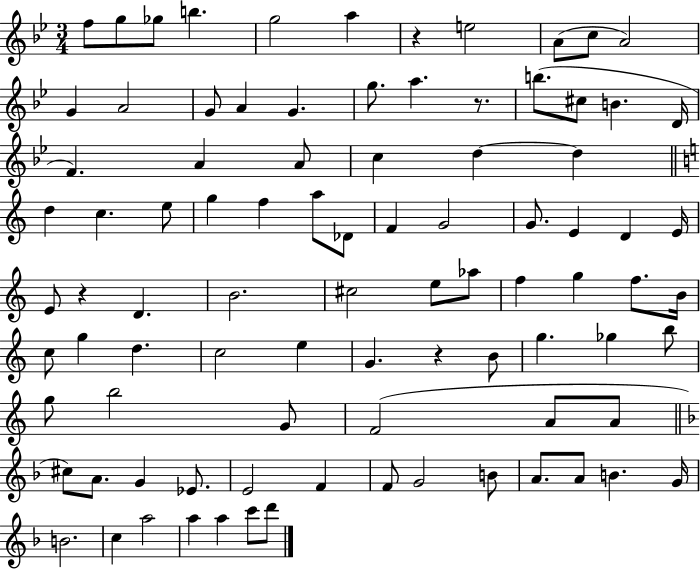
{
  \clef treble
  \numericTimeSignature
  \time 3/4
  \key bes \major
  f''8 g''8 ges''8 b''4. | g''2 a''4 | r4 e''2 | a'8( c''8 a'2) | \break g'4 a'2 | g'8 a'4 g'4. | g''8. a''4. r8. | b''8.( cis''8 b'4. d'16 | \break f'4.) a'4 a'8 | c''4 d''4~ d''4 | \bar "||" \break \key c \major d''4 c''4. e''8 | g''4 f''4 a''8 des'8 | f'4 g'2 | g'8. e'4 d'4 e'16 | \break e'8 r4 d'4. | b'2. | cis''2 e''8 aes''8 | f''4 g''4 f''8. b'16 | \break c''8 g''4 d''4. | c''2 e''4 | g'4. r4 b'8 | g''4. ges''4 b''8 | \break g''8 b''2 g'8 | f'2( a'8 a'8 | \bar "||" \break \key d \minor cis''8) a'8. g'4 ees'8. | e'2 f'4 | f'8 g'2 b'8 | a'8. a'8 b'4. g'16 | \break b'2. | c''4 a''2 | a''4 a''4 c'''8 d'''8 | \bar "|."
}